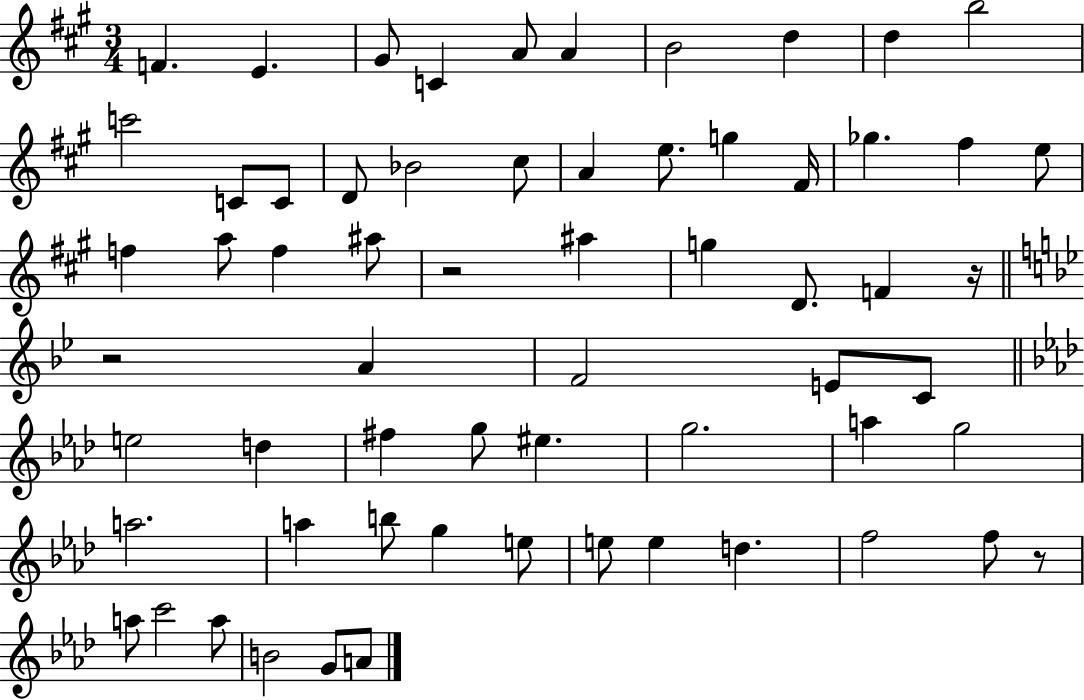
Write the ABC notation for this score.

X:1
T:
M:3/4
L:1/8
K:A
=F3 E3 | G =C2 A A2 | B4 d2 | d2 b4 |
=c'4 =C =C | D _B4 c | A2 e3/2 =g2 F/2 | _g3 f2 e |
=f2 a =f2 ^a | z4 ^a2 | =g2 D3/2 =F2 z/2 ||
K:Bb
z4 A2 | F4 =E C ||
K:Ab
=e4 =d2 | ^f2 g ^e3 | g6 | =a2 g4 |
=a6 | =a2 =b g2 =e | =e =e2 =d3 | f4 f z |
=a c'4 =a | =B4 G =A |]